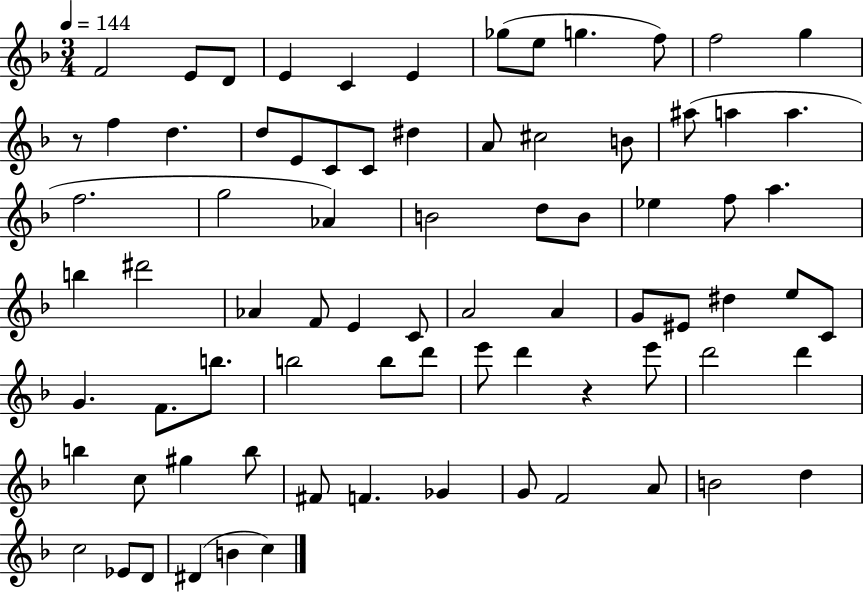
{
  \clef treble
  \numericTimeSignature
  \time 3/4
  \key f \major
  \tempo 4 = 144
  f'2 e'8 d'8 | e'4 c'4 e'4 | ges''8( e''8 g''4. f''8) | f''2 g''4 | \break r8 f''4 d''4. | d''8 e'8 c'8 c'8 dis''4 | a'8 cis''2 b'8 | ais''8( a''4 a''4. | \break f''2. | g''2 aes'4) | b'2 d''8 b'8 | ees''4 f''8 a''4. | \break b''4 dis'''2 | aes'4 f'8 e'4 c'8 | a'2 a'4 | g'8 eis'8 dis''4 e''8 c'8 | \break g'4. f'8. b''8. | b''2 b''8 d'''8 | e'''8 d'''4 r4 e'''8 | d'''2 d'''4 | \break b''4 c''8 gis''4 b''8 | fis'8 f'4. ges'4 | g'8 f'2 a'8 | b'2 d''4 | \break c''2 ees'8 d'8 | dis'4( b'4 c''4) | \bar "|."
}